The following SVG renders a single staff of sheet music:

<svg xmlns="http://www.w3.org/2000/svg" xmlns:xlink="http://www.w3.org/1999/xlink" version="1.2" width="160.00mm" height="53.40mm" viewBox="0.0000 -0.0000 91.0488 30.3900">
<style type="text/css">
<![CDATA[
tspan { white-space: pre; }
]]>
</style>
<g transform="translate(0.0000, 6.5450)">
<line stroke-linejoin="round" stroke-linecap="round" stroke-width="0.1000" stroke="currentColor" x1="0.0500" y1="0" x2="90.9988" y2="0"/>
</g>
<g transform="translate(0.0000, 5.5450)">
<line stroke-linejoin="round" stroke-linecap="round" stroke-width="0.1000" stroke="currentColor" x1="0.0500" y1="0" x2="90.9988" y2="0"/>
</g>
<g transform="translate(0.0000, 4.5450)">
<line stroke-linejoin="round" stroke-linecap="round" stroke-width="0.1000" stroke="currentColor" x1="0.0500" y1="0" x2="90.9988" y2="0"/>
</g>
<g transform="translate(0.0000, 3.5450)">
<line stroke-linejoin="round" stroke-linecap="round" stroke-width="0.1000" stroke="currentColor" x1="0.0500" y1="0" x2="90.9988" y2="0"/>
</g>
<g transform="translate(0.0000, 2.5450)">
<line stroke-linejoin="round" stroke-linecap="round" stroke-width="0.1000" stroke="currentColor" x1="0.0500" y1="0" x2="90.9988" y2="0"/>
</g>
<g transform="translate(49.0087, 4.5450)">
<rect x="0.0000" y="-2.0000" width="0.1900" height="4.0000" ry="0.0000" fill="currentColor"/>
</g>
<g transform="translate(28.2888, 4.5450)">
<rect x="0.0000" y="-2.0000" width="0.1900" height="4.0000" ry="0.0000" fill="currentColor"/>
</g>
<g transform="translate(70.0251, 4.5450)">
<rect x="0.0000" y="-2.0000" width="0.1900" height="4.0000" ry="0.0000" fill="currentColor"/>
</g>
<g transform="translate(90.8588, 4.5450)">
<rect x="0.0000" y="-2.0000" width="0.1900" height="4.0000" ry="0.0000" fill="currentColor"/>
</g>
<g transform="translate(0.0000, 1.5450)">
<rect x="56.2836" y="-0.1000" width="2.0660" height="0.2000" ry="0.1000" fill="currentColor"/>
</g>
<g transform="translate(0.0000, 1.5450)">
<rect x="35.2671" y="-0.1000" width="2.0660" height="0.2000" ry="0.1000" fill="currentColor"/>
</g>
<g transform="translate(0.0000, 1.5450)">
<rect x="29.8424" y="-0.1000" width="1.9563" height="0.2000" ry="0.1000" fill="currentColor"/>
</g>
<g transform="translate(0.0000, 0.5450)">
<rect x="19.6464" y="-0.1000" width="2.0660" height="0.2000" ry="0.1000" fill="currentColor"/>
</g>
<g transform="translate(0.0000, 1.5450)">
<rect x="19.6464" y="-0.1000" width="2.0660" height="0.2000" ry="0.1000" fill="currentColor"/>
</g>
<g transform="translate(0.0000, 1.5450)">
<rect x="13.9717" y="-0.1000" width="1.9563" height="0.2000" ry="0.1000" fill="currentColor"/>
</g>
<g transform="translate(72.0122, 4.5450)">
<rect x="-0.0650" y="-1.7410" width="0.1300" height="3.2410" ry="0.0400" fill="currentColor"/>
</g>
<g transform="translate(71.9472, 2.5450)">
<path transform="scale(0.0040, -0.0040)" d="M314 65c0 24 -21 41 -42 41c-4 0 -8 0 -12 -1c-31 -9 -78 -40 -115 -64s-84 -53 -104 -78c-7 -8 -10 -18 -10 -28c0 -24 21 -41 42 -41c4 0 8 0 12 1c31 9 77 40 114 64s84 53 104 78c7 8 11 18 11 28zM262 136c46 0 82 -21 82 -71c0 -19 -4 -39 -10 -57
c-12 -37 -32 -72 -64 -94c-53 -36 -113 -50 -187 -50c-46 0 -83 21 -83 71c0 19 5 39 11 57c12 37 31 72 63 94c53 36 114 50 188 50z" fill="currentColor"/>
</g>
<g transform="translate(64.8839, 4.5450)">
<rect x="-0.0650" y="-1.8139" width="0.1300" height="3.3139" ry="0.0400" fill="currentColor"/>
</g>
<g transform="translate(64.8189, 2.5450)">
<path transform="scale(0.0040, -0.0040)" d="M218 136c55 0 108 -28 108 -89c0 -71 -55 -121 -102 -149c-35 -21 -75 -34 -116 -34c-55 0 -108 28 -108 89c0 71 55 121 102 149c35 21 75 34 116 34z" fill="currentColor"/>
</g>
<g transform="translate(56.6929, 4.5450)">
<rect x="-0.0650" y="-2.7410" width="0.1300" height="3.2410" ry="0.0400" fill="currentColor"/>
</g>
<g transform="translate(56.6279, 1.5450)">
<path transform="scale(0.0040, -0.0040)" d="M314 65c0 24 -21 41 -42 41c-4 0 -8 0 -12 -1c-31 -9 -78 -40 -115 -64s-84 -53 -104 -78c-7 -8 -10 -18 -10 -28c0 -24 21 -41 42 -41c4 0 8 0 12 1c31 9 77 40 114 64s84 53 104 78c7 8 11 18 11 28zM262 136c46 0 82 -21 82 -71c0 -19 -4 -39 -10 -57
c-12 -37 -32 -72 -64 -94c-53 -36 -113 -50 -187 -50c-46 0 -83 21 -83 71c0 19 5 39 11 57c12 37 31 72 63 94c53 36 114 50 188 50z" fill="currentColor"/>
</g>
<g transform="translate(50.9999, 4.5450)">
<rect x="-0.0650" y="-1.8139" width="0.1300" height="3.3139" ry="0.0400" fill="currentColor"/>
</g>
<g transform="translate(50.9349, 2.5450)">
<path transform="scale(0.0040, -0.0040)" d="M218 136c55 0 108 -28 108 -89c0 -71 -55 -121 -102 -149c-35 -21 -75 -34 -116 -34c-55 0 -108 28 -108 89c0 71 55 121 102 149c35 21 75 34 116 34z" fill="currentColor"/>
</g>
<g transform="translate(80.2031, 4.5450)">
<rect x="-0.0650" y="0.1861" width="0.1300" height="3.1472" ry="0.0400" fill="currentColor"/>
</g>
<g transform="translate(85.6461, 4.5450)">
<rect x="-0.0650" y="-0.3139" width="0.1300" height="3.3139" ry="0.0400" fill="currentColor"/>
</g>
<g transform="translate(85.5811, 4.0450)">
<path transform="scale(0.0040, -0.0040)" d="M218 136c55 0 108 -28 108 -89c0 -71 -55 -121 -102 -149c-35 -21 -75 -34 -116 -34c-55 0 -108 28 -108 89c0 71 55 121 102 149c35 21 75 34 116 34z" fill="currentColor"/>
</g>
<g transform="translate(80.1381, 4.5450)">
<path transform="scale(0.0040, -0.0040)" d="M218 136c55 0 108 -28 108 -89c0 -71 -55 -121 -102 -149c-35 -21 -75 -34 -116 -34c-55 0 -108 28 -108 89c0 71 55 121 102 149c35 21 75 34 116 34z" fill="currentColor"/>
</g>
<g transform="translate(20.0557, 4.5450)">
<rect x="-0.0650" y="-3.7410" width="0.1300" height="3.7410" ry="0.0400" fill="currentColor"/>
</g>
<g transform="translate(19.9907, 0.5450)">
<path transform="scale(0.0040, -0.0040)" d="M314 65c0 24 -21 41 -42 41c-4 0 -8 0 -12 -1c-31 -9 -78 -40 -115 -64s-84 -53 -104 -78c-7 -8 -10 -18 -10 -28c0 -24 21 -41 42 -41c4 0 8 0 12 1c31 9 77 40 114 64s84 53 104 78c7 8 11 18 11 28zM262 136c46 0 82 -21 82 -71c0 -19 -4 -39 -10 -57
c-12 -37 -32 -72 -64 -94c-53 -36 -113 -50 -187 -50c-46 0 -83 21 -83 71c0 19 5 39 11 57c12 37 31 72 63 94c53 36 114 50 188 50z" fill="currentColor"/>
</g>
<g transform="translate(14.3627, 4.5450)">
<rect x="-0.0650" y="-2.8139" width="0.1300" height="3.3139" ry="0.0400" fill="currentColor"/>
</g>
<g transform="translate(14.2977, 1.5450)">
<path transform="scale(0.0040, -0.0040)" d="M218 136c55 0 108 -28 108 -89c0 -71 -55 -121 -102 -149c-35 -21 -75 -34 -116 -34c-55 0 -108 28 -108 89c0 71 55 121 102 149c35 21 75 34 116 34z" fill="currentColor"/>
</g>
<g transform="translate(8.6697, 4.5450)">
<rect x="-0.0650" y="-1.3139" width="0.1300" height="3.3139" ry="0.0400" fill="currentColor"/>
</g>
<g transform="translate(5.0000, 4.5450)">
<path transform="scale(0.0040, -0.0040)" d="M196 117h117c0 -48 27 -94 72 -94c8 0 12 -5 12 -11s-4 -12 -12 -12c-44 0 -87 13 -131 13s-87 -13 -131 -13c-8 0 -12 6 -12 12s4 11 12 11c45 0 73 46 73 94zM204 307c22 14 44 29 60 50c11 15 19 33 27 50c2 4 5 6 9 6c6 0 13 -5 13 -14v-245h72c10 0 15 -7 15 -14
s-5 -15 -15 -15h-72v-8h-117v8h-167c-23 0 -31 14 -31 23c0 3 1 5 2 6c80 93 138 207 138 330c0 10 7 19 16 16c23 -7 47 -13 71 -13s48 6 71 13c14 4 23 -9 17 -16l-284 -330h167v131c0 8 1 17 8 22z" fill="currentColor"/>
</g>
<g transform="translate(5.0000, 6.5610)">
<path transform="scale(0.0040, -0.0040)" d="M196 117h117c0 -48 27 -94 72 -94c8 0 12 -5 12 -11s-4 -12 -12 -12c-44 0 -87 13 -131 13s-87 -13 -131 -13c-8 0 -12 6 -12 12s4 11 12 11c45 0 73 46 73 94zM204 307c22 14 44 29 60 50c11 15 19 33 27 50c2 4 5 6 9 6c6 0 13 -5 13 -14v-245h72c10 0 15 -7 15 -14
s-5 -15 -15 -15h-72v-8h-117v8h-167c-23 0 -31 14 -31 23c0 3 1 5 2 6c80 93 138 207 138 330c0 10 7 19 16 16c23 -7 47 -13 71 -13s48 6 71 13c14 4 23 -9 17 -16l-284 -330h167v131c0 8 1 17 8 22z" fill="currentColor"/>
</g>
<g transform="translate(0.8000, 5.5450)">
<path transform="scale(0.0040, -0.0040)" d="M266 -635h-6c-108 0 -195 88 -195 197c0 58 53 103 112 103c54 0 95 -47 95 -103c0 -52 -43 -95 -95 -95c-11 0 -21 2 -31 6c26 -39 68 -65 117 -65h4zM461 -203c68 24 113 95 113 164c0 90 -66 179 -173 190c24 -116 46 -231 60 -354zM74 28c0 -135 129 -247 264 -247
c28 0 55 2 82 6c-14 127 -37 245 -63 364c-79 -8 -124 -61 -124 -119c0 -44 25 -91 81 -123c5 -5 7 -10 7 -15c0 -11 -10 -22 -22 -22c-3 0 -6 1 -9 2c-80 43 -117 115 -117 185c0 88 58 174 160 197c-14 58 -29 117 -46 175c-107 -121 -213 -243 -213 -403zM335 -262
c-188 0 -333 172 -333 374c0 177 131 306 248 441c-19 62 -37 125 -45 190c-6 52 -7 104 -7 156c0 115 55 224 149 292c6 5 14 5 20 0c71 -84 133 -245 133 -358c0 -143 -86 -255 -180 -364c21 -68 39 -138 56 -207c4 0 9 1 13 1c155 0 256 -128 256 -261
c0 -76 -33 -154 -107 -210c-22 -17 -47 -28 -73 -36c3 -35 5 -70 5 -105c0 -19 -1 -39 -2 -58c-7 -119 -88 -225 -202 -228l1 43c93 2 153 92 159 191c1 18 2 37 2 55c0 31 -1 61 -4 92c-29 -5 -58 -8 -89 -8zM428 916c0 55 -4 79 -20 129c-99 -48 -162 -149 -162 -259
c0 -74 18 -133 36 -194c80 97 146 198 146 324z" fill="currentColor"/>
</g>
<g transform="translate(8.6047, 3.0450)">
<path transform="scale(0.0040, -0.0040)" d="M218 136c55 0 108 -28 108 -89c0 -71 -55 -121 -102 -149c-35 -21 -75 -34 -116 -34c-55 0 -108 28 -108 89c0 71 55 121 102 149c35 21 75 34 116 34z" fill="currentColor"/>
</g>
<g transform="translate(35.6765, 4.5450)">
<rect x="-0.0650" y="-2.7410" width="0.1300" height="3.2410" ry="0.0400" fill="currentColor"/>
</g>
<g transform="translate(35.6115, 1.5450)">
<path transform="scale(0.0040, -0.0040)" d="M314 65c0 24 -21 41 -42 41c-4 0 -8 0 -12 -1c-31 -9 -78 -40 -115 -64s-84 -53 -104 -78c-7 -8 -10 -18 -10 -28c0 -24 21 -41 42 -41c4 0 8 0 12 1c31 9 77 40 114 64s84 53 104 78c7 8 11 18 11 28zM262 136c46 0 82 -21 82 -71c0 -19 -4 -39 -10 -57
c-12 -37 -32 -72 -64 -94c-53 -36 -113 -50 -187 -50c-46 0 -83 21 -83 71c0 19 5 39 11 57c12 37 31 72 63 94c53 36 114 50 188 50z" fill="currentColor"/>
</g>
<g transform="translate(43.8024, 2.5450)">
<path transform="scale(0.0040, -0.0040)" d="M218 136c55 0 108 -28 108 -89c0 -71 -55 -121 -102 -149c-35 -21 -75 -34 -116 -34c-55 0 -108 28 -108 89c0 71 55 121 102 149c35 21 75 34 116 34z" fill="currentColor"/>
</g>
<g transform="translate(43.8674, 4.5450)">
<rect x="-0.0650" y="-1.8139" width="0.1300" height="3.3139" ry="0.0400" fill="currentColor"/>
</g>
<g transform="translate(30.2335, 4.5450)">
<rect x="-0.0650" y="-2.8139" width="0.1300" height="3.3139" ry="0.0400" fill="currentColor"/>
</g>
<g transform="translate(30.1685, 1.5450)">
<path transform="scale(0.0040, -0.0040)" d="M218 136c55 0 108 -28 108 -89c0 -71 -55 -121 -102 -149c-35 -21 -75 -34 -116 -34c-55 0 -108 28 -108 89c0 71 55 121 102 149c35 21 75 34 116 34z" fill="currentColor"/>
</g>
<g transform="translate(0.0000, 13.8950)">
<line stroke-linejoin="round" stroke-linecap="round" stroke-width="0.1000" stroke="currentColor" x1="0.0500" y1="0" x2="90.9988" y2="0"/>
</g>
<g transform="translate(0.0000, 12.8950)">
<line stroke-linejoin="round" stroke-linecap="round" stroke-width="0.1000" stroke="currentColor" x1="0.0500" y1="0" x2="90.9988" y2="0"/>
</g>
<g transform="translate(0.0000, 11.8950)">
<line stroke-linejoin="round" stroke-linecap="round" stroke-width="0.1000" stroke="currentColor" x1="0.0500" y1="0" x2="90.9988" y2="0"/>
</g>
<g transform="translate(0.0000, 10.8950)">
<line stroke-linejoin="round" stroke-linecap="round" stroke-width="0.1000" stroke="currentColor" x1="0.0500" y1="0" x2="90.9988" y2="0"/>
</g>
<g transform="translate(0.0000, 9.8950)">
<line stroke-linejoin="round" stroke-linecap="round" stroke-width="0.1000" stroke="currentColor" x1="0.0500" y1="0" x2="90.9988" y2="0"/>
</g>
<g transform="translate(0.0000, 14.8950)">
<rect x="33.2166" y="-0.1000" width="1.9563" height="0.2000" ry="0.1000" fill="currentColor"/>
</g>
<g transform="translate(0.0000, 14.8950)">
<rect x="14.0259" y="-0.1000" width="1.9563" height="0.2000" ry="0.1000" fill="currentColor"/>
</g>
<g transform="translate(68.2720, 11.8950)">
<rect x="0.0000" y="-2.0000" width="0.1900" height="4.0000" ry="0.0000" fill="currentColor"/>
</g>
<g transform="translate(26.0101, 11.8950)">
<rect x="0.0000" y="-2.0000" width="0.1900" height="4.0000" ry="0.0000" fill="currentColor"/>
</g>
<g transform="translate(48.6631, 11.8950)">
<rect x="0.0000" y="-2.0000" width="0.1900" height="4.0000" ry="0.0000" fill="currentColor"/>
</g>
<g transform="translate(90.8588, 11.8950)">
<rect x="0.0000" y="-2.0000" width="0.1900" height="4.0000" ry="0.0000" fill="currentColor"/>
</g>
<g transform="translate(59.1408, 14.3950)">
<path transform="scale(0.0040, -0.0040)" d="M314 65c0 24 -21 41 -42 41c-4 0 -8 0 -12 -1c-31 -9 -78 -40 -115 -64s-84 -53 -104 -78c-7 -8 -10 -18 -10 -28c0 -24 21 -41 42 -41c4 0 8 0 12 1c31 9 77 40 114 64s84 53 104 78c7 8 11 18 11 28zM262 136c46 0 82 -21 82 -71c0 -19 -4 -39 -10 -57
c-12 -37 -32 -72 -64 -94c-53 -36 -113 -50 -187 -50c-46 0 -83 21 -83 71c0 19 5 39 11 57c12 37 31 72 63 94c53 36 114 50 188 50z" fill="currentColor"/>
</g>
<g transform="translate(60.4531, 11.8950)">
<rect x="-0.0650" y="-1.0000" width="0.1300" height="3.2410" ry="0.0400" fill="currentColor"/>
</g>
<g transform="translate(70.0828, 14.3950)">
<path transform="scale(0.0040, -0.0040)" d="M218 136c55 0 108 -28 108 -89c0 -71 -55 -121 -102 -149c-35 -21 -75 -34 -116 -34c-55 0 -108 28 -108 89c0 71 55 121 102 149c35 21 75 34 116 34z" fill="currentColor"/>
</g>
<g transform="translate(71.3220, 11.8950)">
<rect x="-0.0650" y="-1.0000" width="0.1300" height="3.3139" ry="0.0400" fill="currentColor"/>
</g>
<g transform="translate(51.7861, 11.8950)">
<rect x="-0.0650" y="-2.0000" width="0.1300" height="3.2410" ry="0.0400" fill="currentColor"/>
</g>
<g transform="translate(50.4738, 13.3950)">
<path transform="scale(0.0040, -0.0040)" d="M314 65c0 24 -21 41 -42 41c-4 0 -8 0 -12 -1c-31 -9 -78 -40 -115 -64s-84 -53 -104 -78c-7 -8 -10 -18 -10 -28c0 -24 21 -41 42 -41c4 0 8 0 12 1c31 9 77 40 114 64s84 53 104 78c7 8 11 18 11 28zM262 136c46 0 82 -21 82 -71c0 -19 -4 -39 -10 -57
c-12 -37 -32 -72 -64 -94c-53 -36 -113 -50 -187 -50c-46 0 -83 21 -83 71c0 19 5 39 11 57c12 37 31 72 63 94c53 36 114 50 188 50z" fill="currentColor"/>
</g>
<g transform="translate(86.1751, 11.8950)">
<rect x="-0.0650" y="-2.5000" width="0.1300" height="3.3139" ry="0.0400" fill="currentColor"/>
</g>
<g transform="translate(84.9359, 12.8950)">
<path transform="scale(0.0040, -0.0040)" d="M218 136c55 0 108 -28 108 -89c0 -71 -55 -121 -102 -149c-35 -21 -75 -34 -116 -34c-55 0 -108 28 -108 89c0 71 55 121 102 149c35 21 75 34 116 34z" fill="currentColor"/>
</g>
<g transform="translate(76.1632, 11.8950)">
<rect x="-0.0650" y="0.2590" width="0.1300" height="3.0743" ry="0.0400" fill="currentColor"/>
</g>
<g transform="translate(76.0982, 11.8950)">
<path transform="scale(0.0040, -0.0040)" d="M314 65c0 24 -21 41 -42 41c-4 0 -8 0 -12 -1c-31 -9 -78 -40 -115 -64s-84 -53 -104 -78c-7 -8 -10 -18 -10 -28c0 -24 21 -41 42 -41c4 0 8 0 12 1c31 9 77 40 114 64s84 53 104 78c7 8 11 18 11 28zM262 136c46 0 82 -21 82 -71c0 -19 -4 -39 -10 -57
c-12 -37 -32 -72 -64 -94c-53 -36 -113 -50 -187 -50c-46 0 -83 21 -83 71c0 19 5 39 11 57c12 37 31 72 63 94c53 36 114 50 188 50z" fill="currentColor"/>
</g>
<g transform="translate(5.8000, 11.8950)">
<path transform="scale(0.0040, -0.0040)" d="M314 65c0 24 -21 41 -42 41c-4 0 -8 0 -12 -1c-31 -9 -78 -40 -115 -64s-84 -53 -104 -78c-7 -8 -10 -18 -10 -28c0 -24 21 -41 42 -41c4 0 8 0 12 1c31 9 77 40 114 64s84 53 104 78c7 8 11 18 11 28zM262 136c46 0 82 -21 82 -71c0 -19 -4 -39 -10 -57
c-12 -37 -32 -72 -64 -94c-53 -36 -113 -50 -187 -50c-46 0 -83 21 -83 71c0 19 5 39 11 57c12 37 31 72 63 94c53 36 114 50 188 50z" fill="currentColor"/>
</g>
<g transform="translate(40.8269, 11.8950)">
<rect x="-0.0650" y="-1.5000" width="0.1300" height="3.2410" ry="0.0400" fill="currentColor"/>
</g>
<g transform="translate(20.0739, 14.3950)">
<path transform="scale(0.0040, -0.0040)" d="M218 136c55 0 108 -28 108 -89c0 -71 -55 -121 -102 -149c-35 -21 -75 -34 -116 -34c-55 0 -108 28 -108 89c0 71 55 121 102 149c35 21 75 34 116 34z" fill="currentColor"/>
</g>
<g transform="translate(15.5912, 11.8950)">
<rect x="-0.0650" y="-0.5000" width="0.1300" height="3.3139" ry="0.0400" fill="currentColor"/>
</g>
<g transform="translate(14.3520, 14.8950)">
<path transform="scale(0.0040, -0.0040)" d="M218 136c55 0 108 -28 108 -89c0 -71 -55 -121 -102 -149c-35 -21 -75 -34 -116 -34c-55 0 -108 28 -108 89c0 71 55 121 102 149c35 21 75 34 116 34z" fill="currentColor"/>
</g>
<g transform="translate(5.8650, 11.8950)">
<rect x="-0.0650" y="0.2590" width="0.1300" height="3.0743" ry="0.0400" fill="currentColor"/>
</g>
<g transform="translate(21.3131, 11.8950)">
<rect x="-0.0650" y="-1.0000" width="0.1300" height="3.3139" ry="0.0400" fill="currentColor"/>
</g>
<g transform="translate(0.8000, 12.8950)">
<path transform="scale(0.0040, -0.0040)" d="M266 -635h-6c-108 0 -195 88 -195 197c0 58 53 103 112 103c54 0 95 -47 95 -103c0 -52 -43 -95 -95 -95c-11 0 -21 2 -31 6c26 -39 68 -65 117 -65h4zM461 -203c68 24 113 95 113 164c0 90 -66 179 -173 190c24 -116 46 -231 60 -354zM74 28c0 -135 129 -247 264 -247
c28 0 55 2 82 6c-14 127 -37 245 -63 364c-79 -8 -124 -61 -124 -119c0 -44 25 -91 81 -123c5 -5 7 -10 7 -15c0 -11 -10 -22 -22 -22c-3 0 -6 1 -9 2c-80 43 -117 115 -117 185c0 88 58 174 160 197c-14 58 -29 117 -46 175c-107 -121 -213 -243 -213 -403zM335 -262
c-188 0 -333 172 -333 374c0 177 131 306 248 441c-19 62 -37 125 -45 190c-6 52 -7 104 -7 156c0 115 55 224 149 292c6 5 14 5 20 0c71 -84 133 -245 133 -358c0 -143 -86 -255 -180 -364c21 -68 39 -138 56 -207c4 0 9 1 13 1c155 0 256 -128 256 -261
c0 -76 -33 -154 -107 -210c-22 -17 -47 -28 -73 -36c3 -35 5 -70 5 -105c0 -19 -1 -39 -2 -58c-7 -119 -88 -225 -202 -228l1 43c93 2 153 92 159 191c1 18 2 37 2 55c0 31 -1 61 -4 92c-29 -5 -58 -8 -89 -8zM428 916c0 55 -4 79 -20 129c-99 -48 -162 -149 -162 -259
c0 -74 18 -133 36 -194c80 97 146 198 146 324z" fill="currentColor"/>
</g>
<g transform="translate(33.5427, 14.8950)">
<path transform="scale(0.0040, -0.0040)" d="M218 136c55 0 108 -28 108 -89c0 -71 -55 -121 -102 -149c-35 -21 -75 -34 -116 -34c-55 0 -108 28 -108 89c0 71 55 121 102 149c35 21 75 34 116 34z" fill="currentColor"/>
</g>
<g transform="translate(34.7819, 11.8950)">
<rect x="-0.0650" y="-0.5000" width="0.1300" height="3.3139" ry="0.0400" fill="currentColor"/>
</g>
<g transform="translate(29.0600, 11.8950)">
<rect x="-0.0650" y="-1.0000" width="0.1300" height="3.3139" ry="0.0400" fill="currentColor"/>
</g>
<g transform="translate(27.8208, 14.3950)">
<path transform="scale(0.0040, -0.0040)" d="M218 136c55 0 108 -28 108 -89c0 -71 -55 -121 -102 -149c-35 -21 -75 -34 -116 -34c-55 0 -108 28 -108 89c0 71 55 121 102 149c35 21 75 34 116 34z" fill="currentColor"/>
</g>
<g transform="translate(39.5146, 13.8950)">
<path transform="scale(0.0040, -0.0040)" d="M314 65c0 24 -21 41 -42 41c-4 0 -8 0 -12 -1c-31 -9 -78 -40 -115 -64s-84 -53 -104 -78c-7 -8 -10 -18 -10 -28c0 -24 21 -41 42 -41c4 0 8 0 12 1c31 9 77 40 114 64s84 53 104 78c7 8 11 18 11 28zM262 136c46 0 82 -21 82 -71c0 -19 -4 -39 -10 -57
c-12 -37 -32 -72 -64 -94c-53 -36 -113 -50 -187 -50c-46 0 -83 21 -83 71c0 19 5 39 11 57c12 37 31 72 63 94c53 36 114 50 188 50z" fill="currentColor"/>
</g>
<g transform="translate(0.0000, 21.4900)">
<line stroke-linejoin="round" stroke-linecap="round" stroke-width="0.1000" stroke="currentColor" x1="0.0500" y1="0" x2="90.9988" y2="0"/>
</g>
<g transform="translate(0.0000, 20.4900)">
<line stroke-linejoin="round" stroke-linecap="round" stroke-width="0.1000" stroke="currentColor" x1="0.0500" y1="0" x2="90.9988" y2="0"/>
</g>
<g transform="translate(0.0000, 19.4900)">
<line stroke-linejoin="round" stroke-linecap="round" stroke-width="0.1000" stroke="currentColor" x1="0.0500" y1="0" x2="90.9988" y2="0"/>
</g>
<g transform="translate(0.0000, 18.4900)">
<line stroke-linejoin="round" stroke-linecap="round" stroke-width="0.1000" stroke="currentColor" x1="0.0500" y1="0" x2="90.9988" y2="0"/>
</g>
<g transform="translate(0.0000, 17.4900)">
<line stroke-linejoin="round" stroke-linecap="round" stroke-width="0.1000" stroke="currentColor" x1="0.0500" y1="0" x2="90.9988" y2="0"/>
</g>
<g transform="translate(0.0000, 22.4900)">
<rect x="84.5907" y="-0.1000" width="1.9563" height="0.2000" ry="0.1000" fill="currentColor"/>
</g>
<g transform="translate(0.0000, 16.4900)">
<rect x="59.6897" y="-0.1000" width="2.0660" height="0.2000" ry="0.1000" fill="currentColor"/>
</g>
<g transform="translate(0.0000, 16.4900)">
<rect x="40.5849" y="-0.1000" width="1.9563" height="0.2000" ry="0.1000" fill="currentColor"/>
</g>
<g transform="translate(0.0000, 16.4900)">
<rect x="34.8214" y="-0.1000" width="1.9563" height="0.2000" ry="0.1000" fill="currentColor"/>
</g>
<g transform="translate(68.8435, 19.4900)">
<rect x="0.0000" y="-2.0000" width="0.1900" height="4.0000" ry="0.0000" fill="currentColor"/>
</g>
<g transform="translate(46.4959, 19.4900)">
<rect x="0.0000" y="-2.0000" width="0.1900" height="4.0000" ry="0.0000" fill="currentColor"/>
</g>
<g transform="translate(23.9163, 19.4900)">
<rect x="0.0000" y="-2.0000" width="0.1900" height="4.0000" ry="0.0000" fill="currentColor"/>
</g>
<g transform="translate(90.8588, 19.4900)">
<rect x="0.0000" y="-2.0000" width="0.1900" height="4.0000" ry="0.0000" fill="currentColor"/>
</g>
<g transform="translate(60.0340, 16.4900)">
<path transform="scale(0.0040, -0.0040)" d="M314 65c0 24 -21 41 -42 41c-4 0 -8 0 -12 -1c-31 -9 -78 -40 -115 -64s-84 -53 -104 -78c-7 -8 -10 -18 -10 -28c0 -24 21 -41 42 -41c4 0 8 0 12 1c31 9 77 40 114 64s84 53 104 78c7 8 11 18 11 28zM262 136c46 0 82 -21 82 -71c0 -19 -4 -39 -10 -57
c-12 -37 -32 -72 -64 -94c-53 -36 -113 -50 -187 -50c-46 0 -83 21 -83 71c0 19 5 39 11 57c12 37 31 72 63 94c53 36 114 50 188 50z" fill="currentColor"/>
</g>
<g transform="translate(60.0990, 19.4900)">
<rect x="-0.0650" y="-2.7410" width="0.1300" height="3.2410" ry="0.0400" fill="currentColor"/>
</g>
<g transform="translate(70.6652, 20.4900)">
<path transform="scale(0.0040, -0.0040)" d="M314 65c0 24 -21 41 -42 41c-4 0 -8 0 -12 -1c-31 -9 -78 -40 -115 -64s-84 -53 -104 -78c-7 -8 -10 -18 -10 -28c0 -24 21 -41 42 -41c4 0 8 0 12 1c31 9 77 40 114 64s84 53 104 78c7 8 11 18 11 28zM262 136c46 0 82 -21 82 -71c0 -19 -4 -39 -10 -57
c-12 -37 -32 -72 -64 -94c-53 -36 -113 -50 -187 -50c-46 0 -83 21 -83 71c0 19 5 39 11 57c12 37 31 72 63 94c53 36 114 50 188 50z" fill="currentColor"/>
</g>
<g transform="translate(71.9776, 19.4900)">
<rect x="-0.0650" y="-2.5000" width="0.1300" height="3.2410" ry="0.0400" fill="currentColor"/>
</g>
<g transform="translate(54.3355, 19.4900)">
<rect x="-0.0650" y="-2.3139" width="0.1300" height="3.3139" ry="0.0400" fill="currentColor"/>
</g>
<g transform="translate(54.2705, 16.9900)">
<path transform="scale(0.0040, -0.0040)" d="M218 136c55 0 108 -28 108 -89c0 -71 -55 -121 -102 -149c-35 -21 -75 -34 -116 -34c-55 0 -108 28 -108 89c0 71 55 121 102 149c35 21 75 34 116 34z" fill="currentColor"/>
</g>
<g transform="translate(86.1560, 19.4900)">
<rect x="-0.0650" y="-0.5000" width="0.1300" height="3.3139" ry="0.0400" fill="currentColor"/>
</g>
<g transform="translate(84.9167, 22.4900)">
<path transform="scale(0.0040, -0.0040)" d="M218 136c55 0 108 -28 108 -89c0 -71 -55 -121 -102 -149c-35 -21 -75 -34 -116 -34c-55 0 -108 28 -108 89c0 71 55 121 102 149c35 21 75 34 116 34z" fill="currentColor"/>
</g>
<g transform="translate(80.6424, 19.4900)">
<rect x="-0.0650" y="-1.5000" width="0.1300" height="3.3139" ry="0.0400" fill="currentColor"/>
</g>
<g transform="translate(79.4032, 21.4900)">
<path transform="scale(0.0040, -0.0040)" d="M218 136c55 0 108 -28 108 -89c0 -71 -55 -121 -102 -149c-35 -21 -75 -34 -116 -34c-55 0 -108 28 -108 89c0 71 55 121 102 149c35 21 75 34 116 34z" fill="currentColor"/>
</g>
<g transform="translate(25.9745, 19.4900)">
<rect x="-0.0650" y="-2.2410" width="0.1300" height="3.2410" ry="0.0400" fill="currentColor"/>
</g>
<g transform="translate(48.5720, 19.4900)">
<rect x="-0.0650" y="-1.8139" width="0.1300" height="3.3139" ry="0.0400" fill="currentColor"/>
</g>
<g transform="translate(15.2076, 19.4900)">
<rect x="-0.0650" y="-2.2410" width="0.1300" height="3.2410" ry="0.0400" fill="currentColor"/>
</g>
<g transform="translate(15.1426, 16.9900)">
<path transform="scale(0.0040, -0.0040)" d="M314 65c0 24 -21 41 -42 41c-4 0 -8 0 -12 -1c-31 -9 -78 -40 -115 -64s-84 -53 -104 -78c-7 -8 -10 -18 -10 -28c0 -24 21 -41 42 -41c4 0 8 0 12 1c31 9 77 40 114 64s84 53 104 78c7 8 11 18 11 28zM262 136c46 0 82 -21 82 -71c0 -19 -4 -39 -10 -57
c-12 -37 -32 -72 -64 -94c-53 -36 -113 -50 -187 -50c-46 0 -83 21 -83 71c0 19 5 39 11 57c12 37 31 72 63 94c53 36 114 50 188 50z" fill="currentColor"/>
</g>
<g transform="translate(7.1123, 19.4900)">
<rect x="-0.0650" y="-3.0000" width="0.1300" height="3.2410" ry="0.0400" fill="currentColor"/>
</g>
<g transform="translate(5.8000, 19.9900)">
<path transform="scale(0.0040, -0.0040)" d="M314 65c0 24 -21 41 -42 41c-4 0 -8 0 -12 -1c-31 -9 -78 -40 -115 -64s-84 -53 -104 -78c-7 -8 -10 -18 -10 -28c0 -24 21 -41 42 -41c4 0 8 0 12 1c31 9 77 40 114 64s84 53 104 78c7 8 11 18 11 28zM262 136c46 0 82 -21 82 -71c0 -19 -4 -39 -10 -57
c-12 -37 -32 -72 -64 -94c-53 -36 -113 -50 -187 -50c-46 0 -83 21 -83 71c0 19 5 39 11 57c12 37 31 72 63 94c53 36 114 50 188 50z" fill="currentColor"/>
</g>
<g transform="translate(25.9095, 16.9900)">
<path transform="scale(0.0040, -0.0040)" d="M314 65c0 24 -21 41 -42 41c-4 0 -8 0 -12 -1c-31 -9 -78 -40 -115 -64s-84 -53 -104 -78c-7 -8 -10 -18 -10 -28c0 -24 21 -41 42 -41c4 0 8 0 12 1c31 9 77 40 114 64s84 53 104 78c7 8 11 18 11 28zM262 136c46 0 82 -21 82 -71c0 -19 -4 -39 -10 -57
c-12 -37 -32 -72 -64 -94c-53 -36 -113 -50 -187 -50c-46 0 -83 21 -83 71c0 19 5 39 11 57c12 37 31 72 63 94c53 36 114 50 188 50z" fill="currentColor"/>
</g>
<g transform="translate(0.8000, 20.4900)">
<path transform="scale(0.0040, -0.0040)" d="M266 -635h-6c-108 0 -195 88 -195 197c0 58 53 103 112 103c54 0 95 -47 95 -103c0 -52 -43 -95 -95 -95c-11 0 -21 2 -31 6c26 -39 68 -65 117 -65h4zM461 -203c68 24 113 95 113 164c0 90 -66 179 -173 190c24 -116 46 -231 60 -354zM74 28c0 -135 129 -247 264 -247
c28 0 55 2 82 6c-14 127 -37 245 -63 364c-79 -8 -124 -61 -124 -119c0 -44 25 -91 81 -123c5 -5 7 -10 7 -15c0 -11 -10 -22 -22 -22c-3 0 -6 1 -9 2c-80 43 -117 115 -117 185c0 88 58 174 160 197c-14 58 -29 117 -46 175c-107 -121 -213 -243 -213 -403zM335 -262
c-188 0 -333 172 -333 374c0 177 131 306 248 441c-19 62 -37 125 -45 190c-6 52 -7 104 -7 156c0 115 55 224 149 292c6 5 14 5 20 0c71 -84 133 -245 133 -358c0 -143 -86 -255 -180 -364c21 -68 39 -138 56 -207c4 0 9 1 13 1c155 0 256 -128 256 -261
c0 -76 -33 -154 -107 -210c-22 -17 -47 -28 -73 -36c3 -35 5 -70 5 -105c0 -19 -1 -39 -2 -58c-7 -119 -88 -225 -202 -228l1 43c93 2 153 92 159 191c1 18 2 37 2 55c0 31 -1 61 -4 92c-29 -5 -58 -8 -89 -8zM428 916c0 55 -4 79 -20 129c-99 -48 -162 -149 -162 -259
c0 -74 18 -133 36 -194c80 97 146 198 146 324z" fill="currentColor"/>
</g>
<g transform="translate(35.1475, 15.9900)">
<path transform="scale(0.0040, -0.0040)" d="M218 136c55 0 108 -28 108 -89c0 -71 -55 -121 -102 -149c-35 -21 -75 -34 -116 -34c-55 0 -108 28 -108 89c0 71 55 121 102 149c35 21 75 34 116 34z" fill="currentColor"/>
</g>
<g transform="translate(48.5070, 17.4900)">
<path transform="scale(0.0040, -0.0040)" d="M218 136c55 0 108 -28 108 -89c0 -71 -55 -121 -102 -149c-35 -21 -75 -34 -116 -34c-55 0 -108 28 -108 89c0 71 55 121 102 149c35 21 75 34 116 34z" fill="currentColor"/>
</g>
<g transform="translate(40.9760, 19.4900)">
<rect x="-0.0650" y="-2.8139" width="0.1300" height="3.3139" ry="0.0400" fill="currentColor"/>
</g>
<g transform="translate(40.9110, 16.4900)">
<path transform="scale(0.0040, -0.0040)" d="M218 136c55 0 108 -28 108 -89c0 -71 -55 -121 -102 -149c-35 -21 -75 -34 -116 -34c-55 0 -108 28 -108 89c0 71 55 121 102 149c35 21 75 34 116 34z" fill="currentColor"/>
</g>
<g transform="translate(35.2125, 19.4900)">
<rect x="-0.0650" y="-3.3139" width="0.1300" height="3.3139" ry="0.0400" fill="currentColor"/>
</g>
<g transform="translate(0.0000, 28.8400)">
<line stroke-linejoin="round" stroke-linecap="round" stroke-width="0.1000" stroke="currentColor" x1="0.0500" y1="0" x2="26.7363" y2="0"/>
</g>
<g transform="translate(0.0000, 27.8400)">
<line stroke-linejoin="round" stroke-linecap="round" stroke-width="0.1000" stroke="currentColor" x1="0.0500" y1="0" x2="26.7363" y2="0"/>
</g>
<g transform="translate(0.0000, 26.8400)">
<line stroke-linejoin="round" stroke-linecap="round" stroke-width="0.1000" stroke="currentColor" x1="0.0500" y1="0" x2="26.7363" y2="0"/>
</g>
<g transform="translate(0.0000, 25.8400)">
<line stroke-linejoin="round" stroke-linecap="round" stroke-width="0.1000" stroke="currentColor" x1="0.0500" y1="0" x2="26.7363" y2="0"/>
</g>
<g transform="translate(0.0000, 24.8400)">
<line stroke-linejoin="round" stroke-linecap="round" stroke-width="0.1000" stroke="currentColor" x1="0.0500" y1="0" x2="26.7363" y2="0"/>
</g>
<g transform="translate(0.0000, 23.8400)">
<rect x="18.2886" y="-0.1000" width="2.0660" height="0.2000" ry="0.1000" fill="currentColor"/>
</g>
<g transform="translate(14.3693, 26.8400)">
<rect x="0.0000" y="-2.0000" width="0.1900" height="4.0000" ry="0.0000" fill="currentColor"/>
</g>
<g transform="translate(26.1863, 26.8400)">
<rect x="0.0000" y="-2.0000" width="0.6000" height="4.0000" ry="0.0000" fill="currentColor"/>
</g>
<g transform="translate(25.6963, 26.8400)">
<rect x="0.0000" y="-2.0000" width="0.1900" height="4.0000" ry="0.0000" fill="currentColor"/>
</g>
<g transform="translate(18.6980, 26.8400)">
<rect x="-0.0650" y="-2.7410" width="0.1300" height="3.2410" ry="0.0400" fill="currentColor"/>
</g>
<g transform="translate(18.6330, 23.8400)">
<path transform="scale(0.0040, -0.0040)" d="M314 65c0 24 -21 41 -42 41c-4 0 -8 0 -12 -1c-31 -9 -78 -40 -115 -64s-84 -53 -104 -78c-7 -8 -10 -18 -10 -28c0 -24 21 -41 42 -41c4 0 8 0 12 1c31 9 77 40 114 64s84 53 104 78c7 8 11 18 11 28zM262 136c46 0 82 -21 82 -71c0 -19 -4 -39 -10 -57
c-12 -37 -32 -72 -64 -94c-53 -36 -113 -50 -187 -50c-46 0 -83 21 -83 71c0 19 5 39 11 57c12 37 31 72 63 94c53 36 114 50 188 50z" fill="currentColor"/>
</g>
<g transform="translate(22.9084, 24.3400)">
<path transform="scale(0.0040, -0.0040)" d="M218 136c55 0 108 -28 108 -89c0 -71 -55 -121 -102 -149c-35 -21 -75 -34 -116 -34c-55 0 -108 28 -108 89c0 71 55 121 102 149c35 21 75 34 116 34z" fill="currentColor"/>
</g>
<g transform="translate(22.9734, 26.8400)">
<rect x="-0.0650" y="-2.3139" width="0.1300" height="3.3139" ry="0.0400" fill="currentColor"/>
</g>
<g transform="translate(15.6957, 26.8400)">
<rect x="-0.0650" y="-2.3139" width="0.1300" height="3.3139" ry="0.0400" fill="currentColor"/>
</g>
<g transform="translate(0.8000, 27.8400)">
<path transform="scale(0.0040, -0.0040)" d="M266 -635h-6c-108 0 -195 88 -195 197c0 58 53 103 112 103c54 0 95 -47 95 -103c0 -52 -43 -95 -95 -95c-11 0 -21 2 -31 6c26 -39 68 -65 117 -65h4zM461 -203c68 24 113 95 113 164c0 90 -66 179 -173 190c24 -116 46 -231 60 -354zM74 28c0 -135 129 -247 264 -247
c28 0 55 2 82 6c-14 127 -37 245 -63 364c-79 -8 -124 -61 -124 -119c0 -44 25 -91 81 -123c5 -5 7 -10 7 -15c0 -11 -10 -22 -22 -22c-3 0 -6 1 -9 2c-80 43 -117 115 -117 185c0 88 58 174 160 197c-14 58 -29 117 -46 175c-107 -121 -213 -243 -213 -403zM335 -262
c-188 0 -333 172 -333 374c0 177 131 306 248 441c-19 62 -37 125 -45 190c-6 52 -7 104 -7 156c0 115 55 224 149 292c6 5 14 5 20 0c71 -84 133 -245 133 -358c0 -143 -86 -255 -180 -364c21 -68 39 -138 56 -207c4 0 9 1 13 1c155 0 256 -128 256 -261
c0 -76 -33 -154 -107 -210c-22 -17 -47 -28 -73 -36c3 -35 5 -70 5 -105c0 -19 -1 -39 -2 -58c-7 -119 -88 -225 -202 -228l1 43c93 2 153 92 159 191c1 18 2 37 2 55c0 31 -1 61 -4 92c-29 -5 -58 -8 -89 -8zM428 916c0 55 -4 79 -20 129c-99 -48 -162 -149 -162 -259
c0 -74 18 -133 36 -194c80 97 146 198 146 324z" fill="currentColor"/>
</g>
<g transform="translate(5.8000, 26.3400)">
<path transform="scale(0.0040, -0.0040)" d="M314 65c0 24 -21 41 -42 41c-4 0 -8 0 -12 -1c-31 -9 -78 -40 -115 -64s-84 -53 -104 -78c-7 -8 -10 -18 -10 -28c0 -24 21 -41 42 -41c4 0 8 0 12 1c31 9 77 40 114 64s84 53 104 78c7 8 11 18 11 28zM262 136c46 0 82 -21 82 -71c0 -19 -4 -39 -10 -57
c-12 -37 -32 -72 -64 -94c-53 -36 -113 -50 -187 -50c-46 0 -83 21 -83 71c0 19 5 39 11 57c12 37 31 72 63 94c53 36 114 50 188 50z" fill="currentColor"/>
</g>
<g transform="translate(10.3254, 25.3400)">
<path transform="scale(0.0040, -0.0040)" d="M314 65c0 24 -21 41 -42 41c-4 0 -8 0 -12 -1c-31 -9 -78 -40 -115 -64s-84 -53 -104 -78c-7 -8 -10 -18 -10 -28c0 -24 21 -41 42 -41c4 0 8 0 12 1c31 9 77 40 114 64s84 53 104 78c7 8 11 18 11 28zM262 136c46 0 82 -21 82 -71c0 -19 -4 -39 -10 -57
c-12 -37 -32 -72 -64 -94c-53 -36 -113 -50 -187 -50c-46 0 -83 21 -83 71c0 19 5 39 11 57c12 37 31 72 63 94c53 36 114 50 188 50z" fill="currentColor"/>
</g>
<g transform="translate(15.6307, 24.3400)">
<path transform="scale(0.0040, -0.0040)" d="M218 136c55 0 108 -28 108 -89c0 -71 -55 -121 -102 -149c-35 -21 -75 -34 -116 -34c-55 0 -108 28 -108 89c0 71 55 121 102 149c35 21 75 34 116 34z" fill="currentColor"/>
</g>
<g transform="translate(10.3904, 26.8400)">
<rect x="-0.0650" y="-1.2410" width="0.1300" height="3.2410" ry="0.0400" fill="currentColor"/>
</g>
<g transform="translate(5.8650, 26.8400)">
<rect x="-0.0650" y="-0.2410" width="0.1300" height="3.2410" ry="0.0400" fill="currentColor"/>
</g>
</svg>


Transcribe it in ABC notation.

X:1
T:
M:4/4
L:1/8
K:C
e2 a2 c'4 | a2 a4 f2 | f2 a4 f2 | f4 B2 c2 |
B4 C2 D2 | D2 C2 E4 | F4 D4 | D2 B4 G2 |
A4 g4 | g4 b2 a2 | f2 g2 a4 | G4 E2 C2 |
c4 e4 | g2 a4 g2 |]